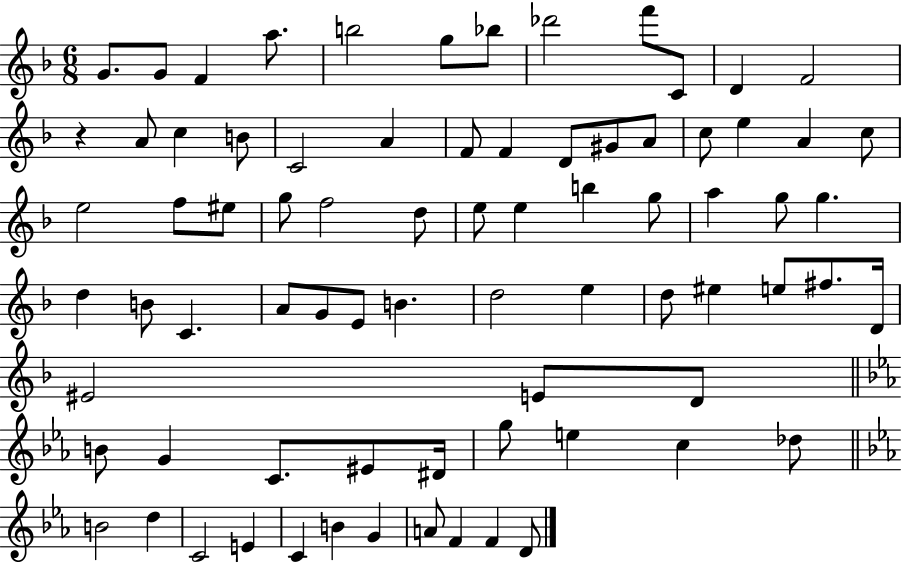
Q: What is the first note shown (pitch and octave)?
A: G4